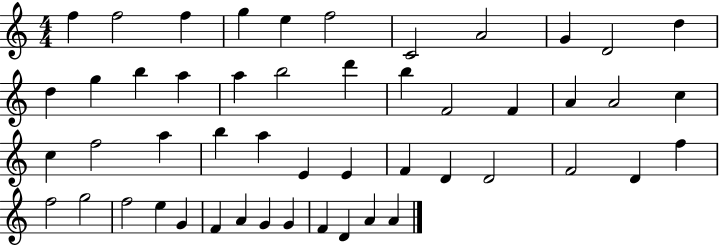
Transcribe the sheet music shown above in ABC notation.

X:1
T:
M:4/4
L:1/8
K:C
f2 f4 f2 | g2 e2 f4 | C4 A4 | G2 D4 d2 |
d2 g2 b2 a2 | a2 b4 d'2 | b2 F4 F2 | A2 A4 c2 |
c2 f4 a2 | b2 a2 E2 E2 | F2 D2 D4 | F4 D2 f2 |
f4 g4 | f4 e2 G2 | F2 A2 G2 G2 | F2 D2 A2 A2 |]